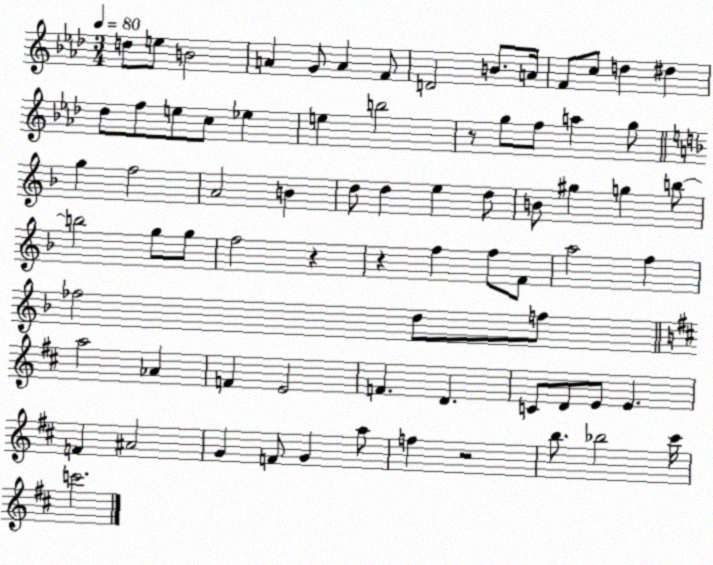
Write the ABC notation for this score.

X:1
T:
M:3/4
L:1/8
Q:1/4=80
K:Ab
=d =e =B4 | =A2 G =A2 F | =D4 =B3/2 =A/2 | F c =d2 ^d2 |
d f =e c _e2 | =e2 =b4 | z g f =a2 g ||
K:F
g2 f4 | A4 =B2 | d d2 e2 d | =B ^g2 =g2 =b- |
=b4 g g | f4 z2 | z2 f2 f F | a4 f2 |
_f4 d =f ||
K:D
a4 _A2 | =F2 E4 | =F3 D3 | =C D E E3 |
=F2 ^A4 | G2 =F G2 a | =f2 z4 | b3/2 _b4 c'/2 |
=c'6 |]